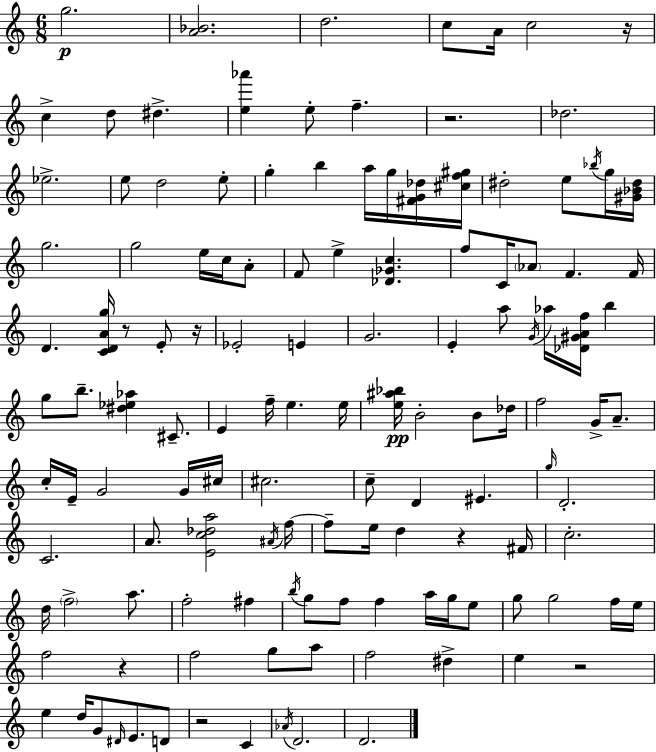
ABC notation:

X:1
T:
M:6/8
L:1/8
K:C
!p!g6 | [A_B]6 | d6 | c A/2 c4 z/2 |
!accent!c2 d !accent!^d3 | [e_a']2 .e !tenuto!f3 | z6 | _d6 |
!accent!_e6 | e d4 .e | .g2 b2 a/2 g/2 [^FG_d]/2 [^c=f^g]/2 | .^d4 e {/_b/2} g/2 [^G_B^d]/2 |
g6 | g4 e/2 c/2 .A | F !accent!e2 [_D_Gc]3 | f C/2 _A F3 F/2 |
D3 [CDAg]/2 z .E z/2 | ._E4 =E2 | G6 | .E2 a {/G/2} _a/2 [_D^G=Af]/2 b2 |
g !tenuto!b3/2 [^d_e_a]2 !tenuto!^C3/2 | E2 !tenuto!f/2 e3 e/2 | !pp![e^a_b]/2 .=B4 =B _d/2 | f4 !accent!G/2 !tenuto!A3/2 |
.c/2 !tenuto!E/2 G4 G/2 ^c/2 | ^c6 | !tenuto!c D2 ^E3 | {g/2} .D6 |
C6 | A3/2 [Ec_da]4 {/^A/2} f/2- | !tenuto!f e/2 d2 z2 ^F/2 | .c6 |
d/2 !accent!f4 a3/2 | .f4 ^f2 | {/b/2} g f f2 a/2 g/2 e | g g4 f/2 e/2 |
f4 z2 | f4 g a | f4 !accent!^d2 | e2 z4 |
e2 d/2 G {^D/2} E3/2 =D | z4 C2 | {/_A/2} D6 | D6 |]